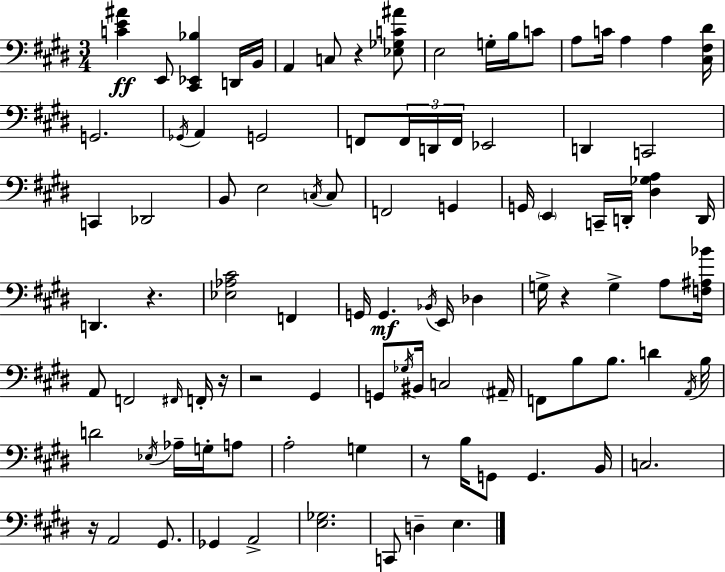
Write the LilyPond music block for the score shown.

{
  \clef bass
  \numericTimeSignature
  \time 3/4
  \key e \major
  <c' e' ais'>4\ff e,8 <cis, ees, bes>4 d,16 b,16 | a,4 c8 r4 <ees ges c' ais'>8 | e2 g16-. b16 c'8 | a8 c'16 a4 a4 <cis fis dis'>16 | \break g,2. | \acciaccatura { ges,16 } a,4 g,2 | f,8 \tuplet 3/2 { f,16 d,16 f,16 } ees,2 | d,4 c,2 | \break c,4 des,2 | b,8 e2 \acciaccatura { c16 } c8 | f,2 g,4 | g,16 \parenthesize e,4 c,16-- d,16-. <dis ges a>4 d,16 | \break d,4. r4. | <ees aes cis'>2 f,4 | g,16 g,4.\mf \acciaccatura { bes,16 } e,16 des4 | g16-> r4 g4-> a8 <f ais bes'>16 | \break a,8 f,2 \grace { fis,16 } f,16-. r16 | r2 gis,4 | g,8 \acciaccatura { ges16 } bis,16 c2 \parenthesize ais,16-- | f,8 b8 b8. d'4 \acciaccatura { a,16 } b16 | \break d'2 \acciaccatura { ees16 } aes16-- g16-. a8 | a2-. g4 | r8 b16 g,8 g,4. b,16 | c2. | \break r16 a,2 gis,8. | ges,4 a,2-> | <e ges>2. | c,8 d4-- e4. | \break \bar "|."
}